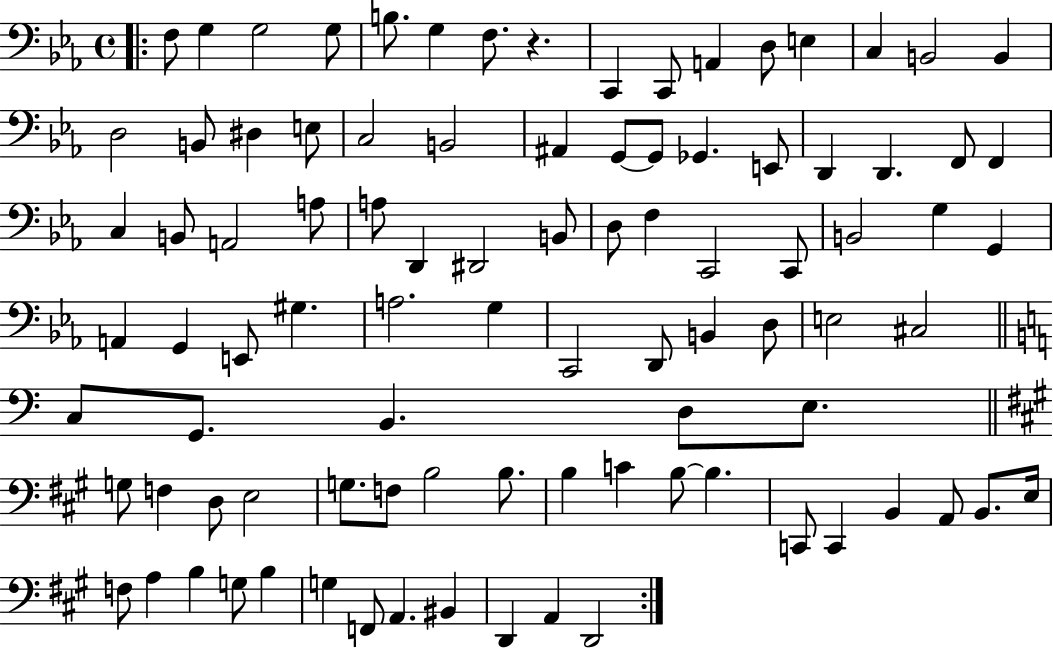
{
  \clef bass
  \time 4/4
  \defaultTimeSignature
  \key ees \major
  \repeat volta 2 { \bar ".|:" f8 g4 g2 g8 | b8. g4 f8. r4. | c,4 c,8 a,4 d8 e4 | c4 b,2 b,4 | \break d2 b,8 dis4 e8 | c2 b,2 | ais,4 g,8~ g,8 ges,4. e,8 | d,4 d,4. f,8 f,4 | \break c4 b,8 a,2 a8 | a8 d,4 dis,2 b,8 | d8 f4 c,2 c,8 | b,2 g4 g,4 | \break a,4 g,4 e,8 gis4. | a2. g4 | c,2 d,8 b,4 d8 | e2 cis2 | \break \bar "||" \break \key c \major c8 g,8. b,4. d8 e8. | \bar "||" \break \key a \major g8 f4 d8 e2 | g8. f8 b2 b8. | b4 c'4 b8~ b4. | c,8 c,4 b,4 a,8 b,8. e16 | \break f8 a4 b4 g8 b4 | g4 f,8 a,4. bis,4 | d,4 a,4 d,2 | }
}